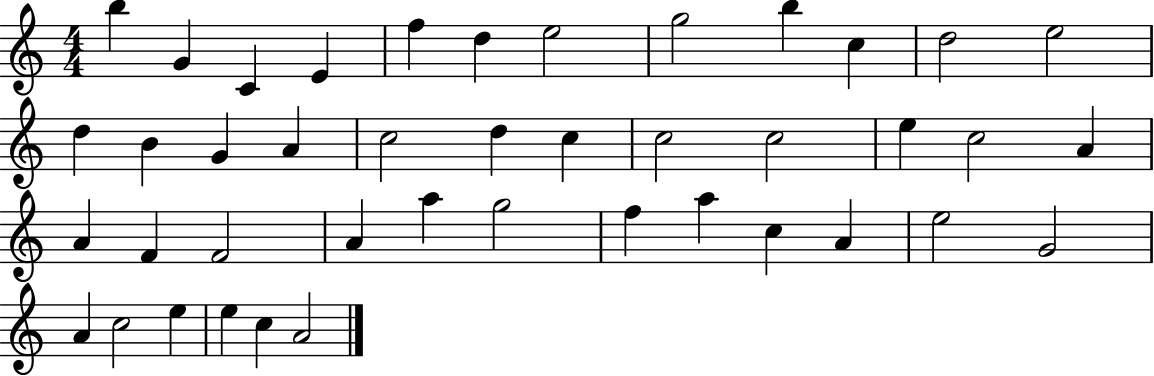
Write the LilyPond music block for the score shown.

{
  \clef treble
  \numericTimeSignature
  \time 4/4
  \key c \major
  b''4 g'4 c'4 e'4 | f''4 d''4 e''2 | g''2 b''4 c''4 | d''2 e''2 | \break d''4 b'4 g'4 a'4 | c''2 d''4 c''4 | c''2 c''2 | e''4 c''2 a'4 | \break a'4 f'4 f'2 | a'4 a''4 g''2 | f''4 a''4 c''4 a'4 | e''2 g'2 | \break a'4 c''2 e''4 | e''4 c''4 a'2 | \bar "|."
}